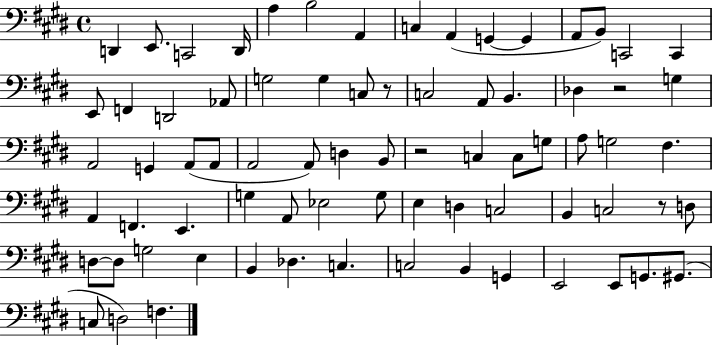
{
  \clef bass
  \time 4/4
  \defaultTimeSignature
  \key e \major
  d,4 e,8. c,2 d,16 | a4 b2 a,4 | c4 a,4( g,4~ g,4 | a,8 b,8) c,2 c,4 | \break e,8 f,4 d,2 aes,8 | g2 g4 c8 r8 | c2 a,8 b,4. | des4 r2 g4 | \break a,2 g,4 a,8( a,8 | a,2 a,8) d4 b,8 | r2 c4 c8 g8 | a8 g2 fis4. | \break a,4 f,4. e,4. | g4 a,8 ees2 g8 | e4 d4 c2 | b,4 c2 r8 d8 | \break d8~ d8 g2 e4 | b,4 des4. c4. | c2 b,4 g,4 | e,2 e,8 g,8. gis,8.( | \break c8 d2) f4. | \bar "|."
}